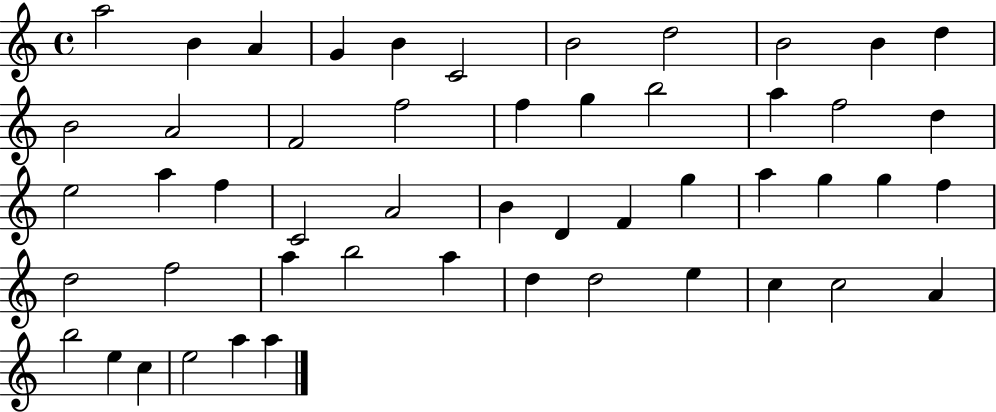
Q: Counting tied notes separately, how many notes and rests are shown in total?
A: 51